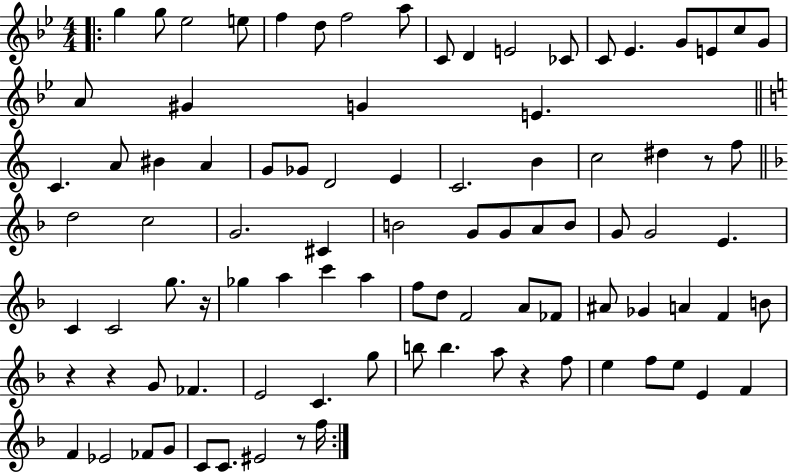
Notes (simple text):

G5/q G5/e Eb5/h E5/e F5/q D5/e F5/h A5/e C4/e D4/q E4/h Cb4/e C4/e Eb4/q. G4/e E4/e C5/e G4/e A4/e G#4/q G4/q E4/q. C4/q. A4/e B#4/q A4/q G4/e Gb4/e D4/h E4/q C4/h. B4/q C5/h D#5/q R/e F5/e D5/h C5/h G4/h. C#4/q B4/h G4/e G4/e A4/e B4/e G4/e G4/h E4/q. C4/q C4/h G5/e. R/s Gb5/q A5/q C6/q A5/q F5/e D5/e F4/h A4/e Fb4/e A#4/e Gb4/q A4/q F4/q B4/e R/q R/q G4/e Fb4/q. E4/h C4/q. G5/e B5/e B5/q. A5/e R/q F5/e E5/q F5/e E5/e E4/q F4/q F4/q Eb4/h Fb4/e G4/e C4/e C4/e. E#4/h R/e F5/s